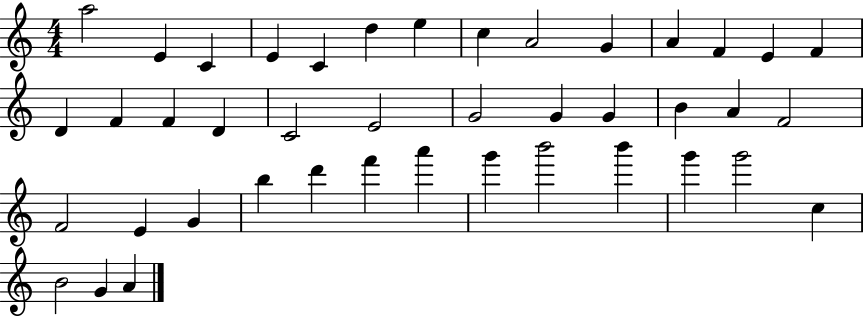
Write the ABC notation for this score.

X:1
T:
M:4/4
L:1/8
K:C
a4 E2 C2 | E2 C2 d2 e2 | c2 A4 G2 | A2 F2 E2 F2 |
D2 F2 F2 D2 | C4 E4 | G4 G2 G2 | B2 A2 F4 |
F4 E2 G2 | b2 d'2 f'2 a'2 | g'2 b'4 b'2 | g'2 g'4 c2 |
B4 G2 A2 |]